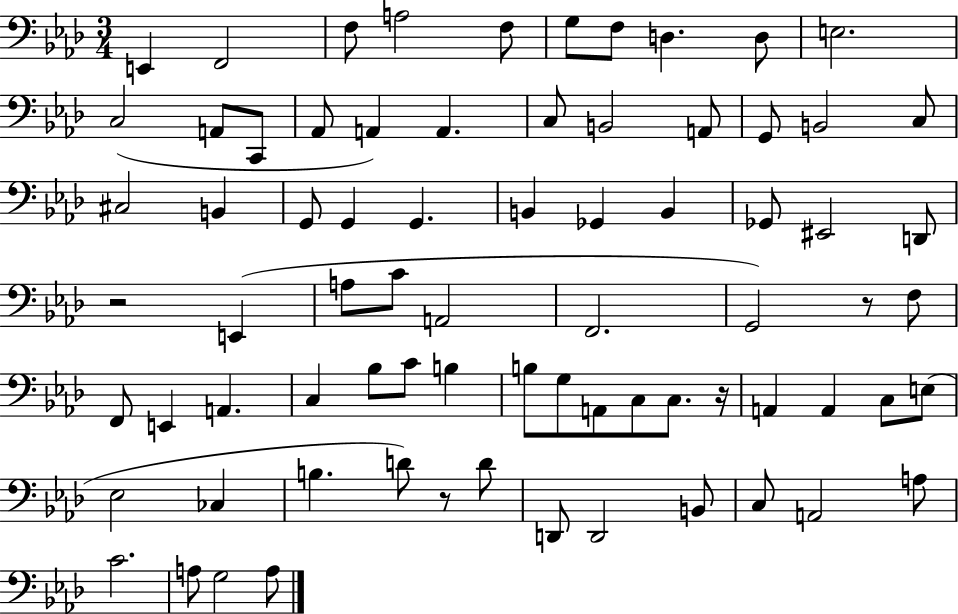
E2/q F2/h F3/e A3/h F3/e G3/e F3/e D3/q. D3/e E3/h. C3/h A2/e C2/e Ab2/e A2/q A2/q. C3/e B2/h A2/e G2/e B2/h C3/e C#3/h B2/q G2/e G2/q G2/q. B2/q Gb2/q B2/q Gb2/e E#2/h D2/e R/h E2/q A3/e C4/e A2/h F2/h. G2/h R/e F3/e F2/e E2/q A2/q. C3/q Bb3/e C4/e B3/q B3/e G3/e A2/e C3/e C3/e. R/s A2/q A2/q C3/e E3/e Eb3/h Cb3/q B3/q. D4/e R/e D4/e D2/e D2/h B2/e C3/e A2/h A3/e C4/h. A3/e G3/h A3/e